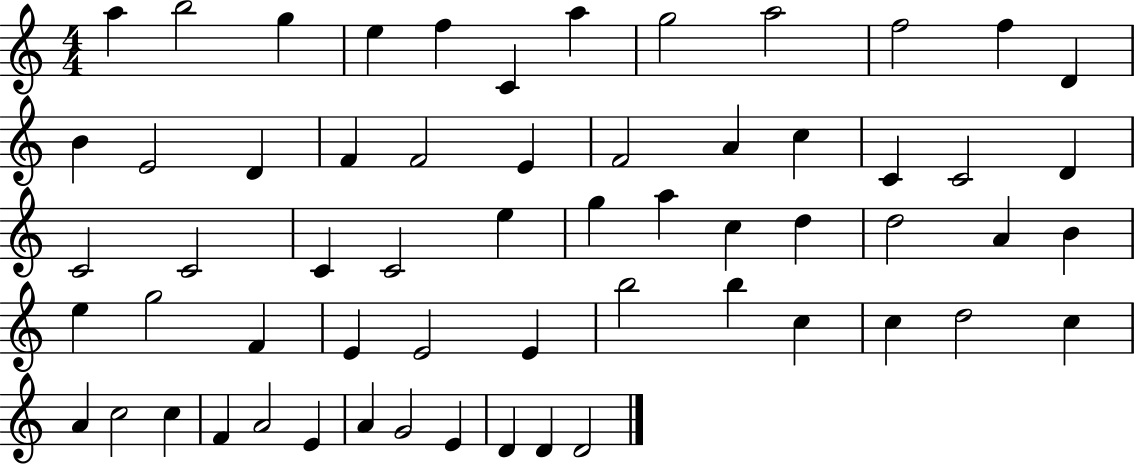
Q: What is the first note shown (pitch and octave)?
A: A5